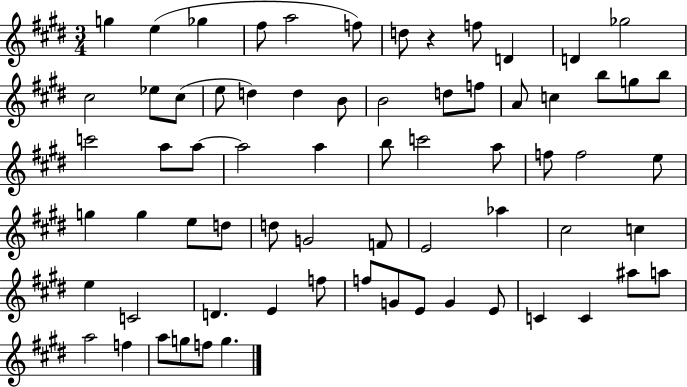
X:1
T:
M:3/4
L:1/8
K:E
=g2 (e2 _g2 | f a4 =f) | =d z2 =f =D2 | =D2 _g4 |
c4 _e (c | e =d2) =d2 B | B4 =d =f | A =c2 b =g b |
=c'4 a a- | a4 a2 | b =c'4 a | =f =f4 e |
=g2 =g2 e =d | =d =G4 =F | E4 _a2 | c4 =c2 |
e2 =C4 | =D3 E2 =f | =f =G E =G2 E | =C2 =C2 ^a =a |
a4 =f2 | a =g =f =g3 |]